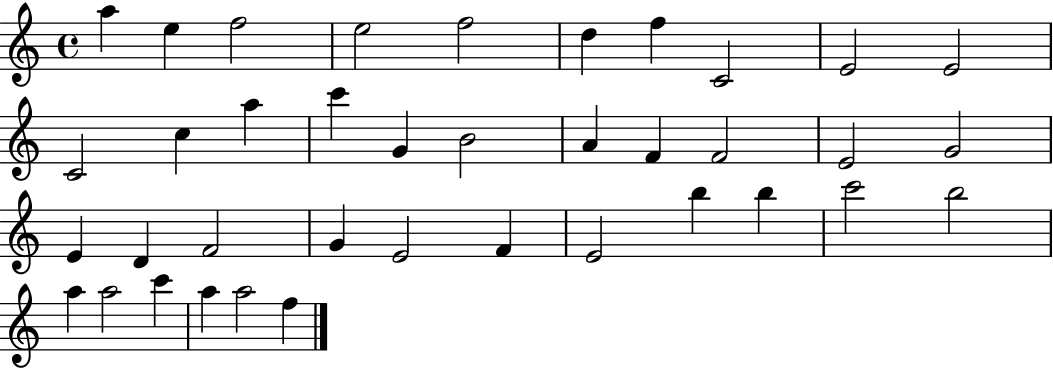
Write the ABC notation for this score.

X:1
T:
M:C
L:1/8
K:C
a2 e2 f4 | e4 f4 | d2 f2 C4 | E4 E4 |
C4 c2 a2 | c'2 G2 B4 | A2 F2 F4 | E4 G4 |
E2 D2 F4 | G2 E4 F2 | E4 b2 b2 | c'4 b4 |
a2 a4 c'2 | a2 a4 f2 |]